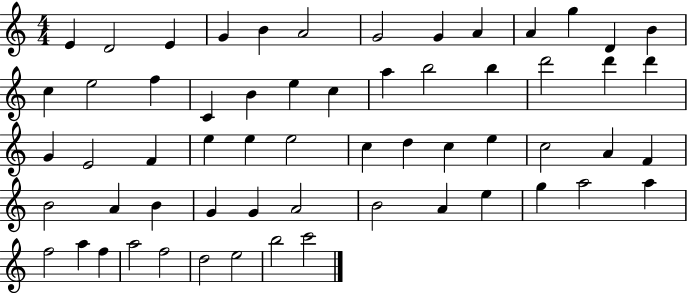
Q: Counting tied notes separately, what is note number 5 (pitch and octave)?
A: B4